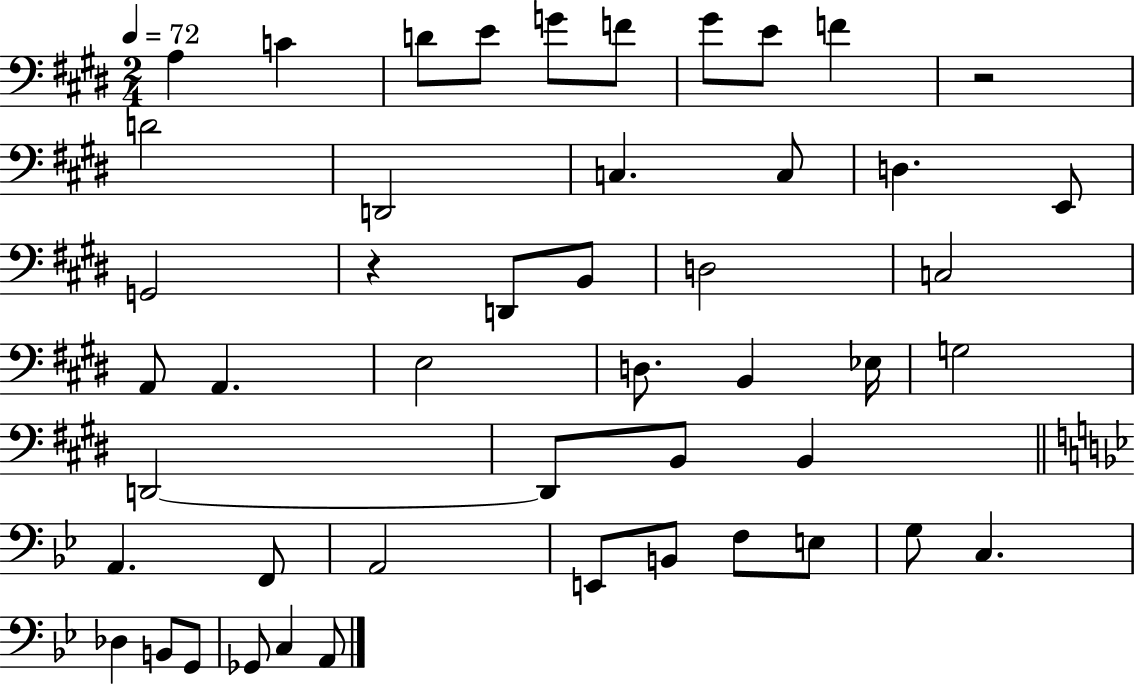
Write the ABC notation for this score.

X:1
T:
M:2/4
L:1/8
Q:1/4=72
K:E clef=bass
A,2 =C2 | =D E =G =F | G E =F2 | z4 |
=D4 | =D,,4 | =C,3 =C, | =D,3 E,, |
=G,,4 | z2 =D,, B,, | =D,4 | =C,4 |
A,, A,,3 | E,4 | =D,3/2 B,,2 _E,/2 | =G,4 |
=D,,4- | =D,, B,, B,,2 ||
K:Bb clef=bass
A,,3 F,, | A,,4 | =E,, =B,, F, =E, | G, C,3 |
_D,2 =B,, G,, | _G,, C,2 A,, |]